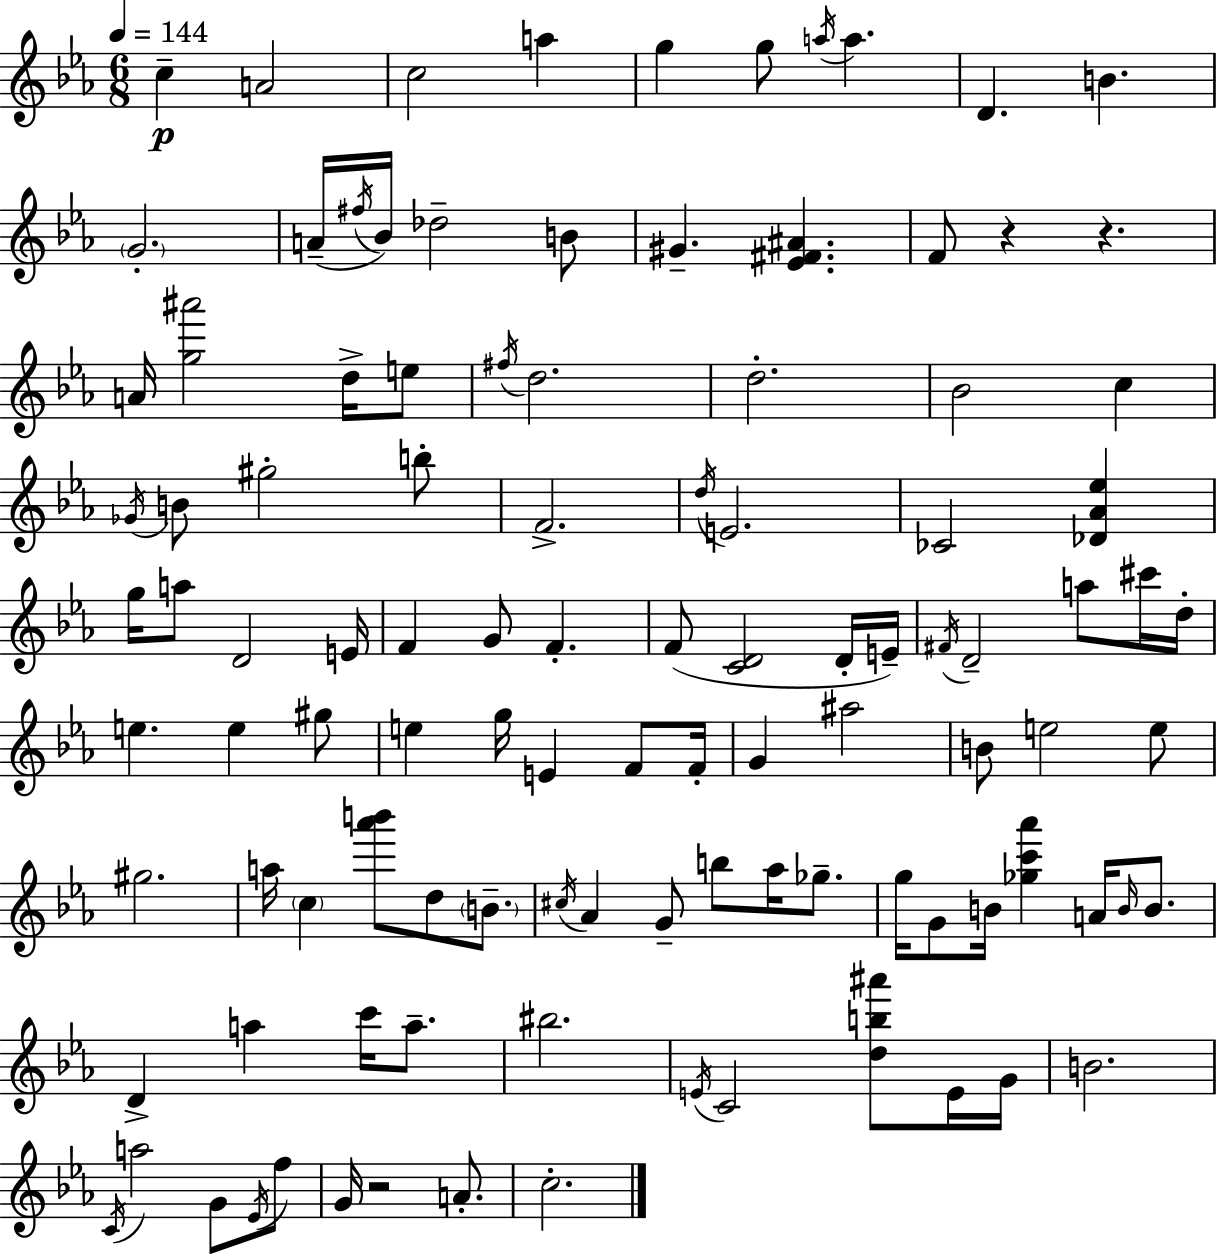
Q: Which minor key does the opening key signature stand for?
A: C minor